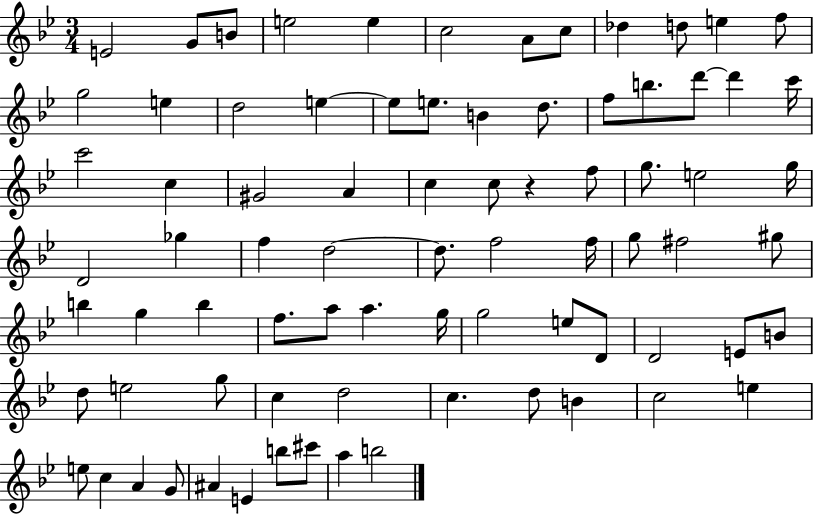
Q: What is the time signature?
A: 3/4